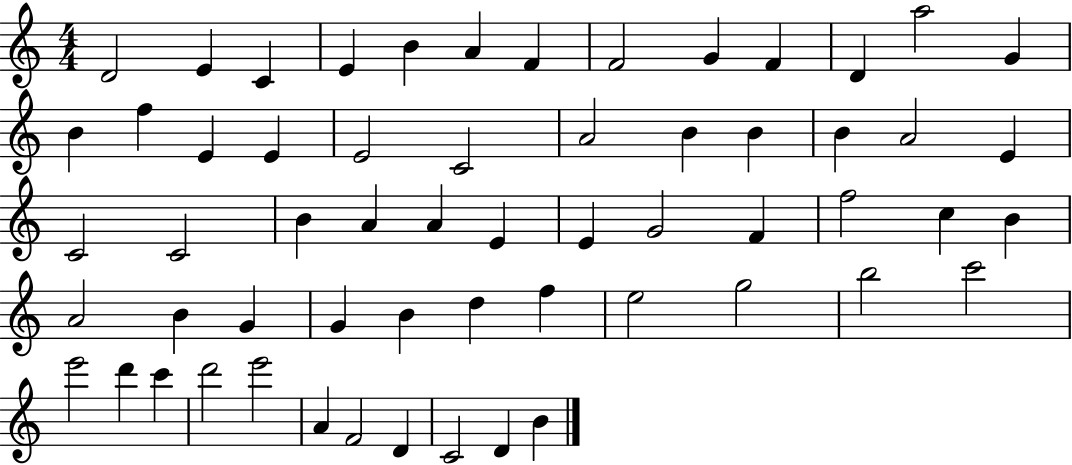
{
  \clef treble
  \numericTimeSignature
  \time 4/4
  \key c \major
  d'2 e'4 c'4 | e'4 b'4 a'4 f'4 | f'2 g'4 f'4 | d'4 a''2 g'4 | \break b'4 f''4 e'4 e'4 | e'2 c'2 | a'2 b'4 b'4 | b'4 a'2 e'4 | \break c'2 c'2 | b'4 a'4 a'4 e'4 | e'4 g'2 f'4 | f''2 c''4 b'4 | \break a'2 b'4 g'4 | g'4 b'4 d''4 f''4 | e''2 g''2 | b''2 c'''2 | \break e'''2 d'''4 c'''4 | d'''2 e'''2 | a'4 f'2 d'4 | c'2 d'4 b'4 | \break \bar "|."
}